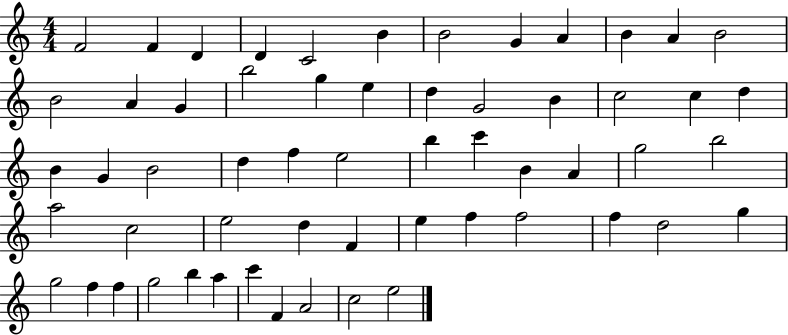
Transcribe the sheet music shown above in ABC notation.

X:1
T:
M:4/4
L:1/8
K:C
F4 F2 D2 | D2 C4 B2 | B4 G2 A2 | B2 A2 B4 |
B4 A2 G2 | b4 g2 e2 | d2 G4 B2 | c4 c2 d2 |
B2 G2 B4 | d2 f2 e4 | b2 c'2 B2 A2 | g4 b4 |
a4 c4 | e4 d2 F2 | e2 f2 f4 | f2 d4 g2 |
g4 f2 f2 | g4 b2 a2 | c'2 F2 A4 | c4 e4 |]